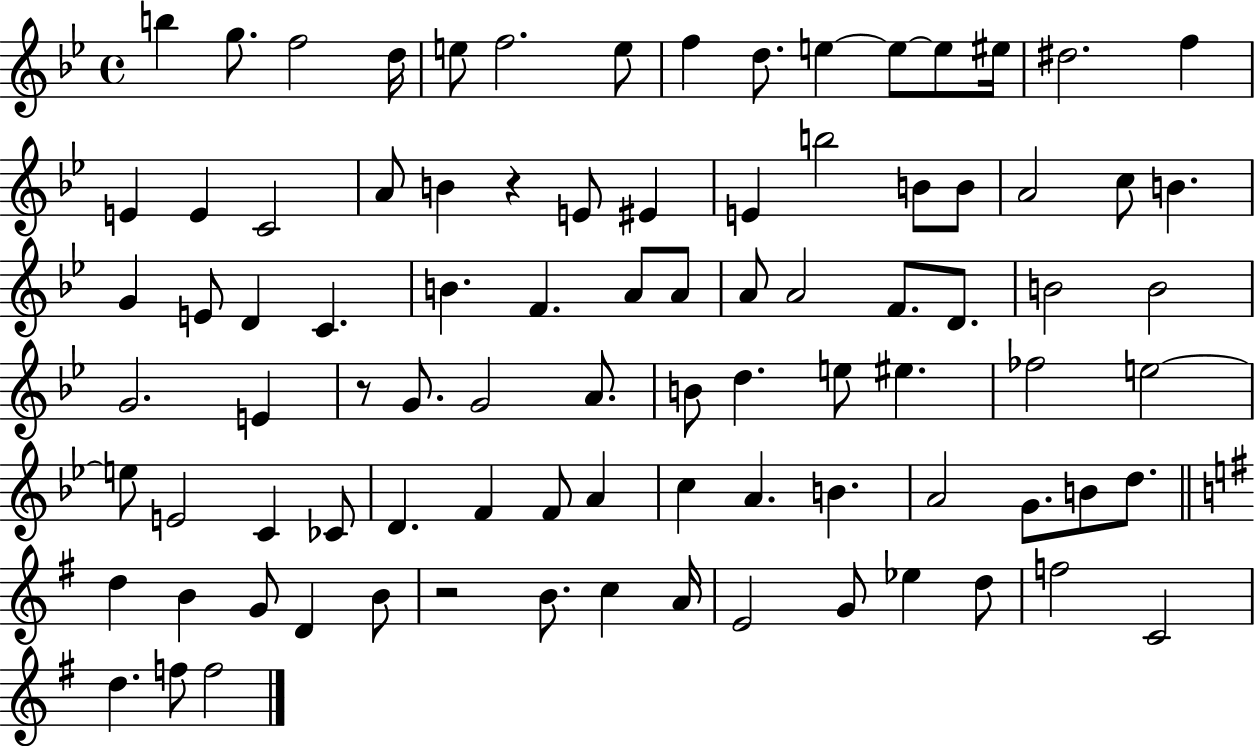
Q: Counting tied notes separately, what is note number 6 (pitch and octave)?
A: F5